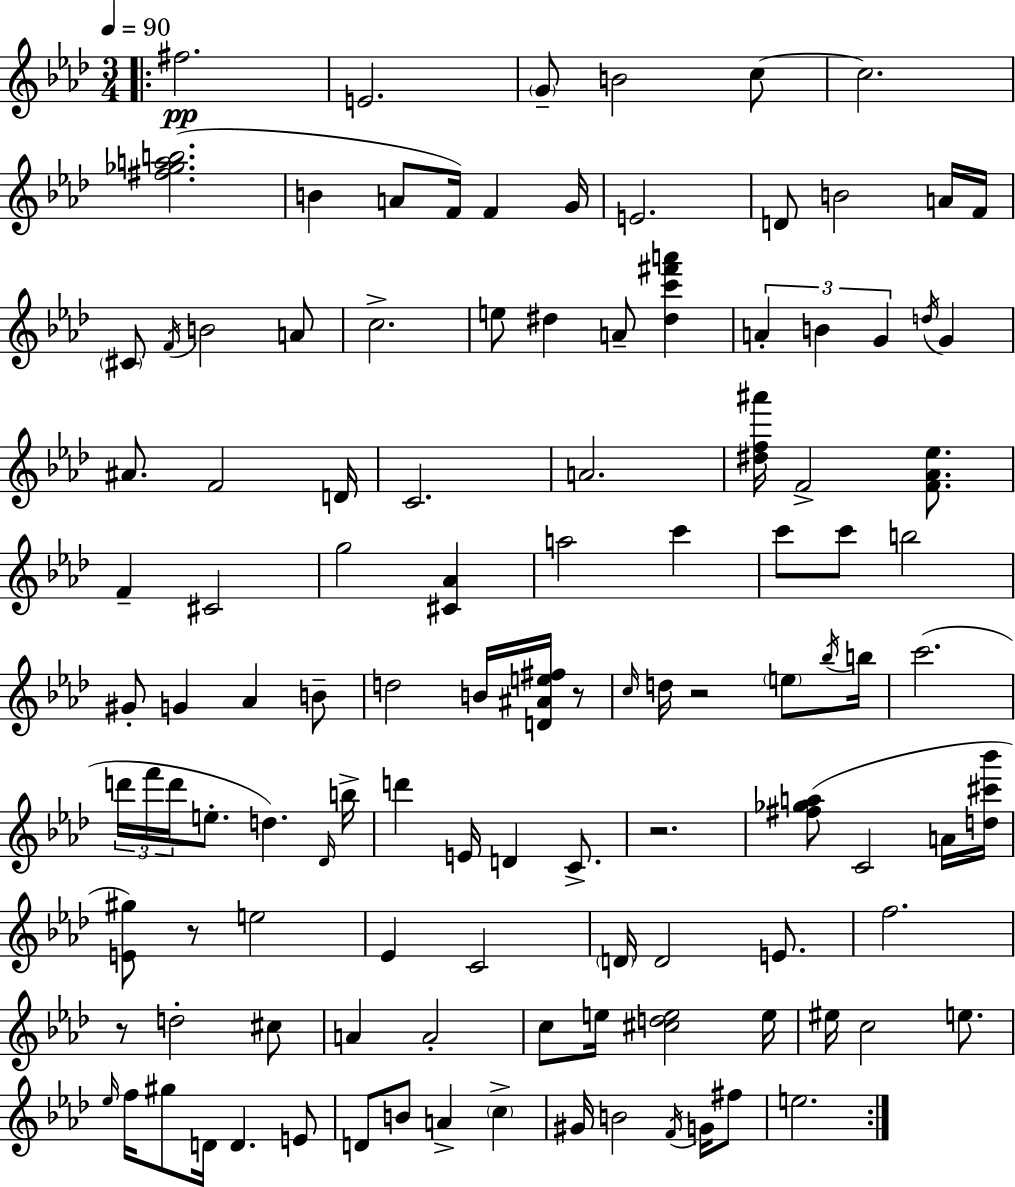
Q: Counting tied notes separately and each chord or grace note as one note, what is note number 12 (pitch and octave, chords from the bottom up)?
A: G4